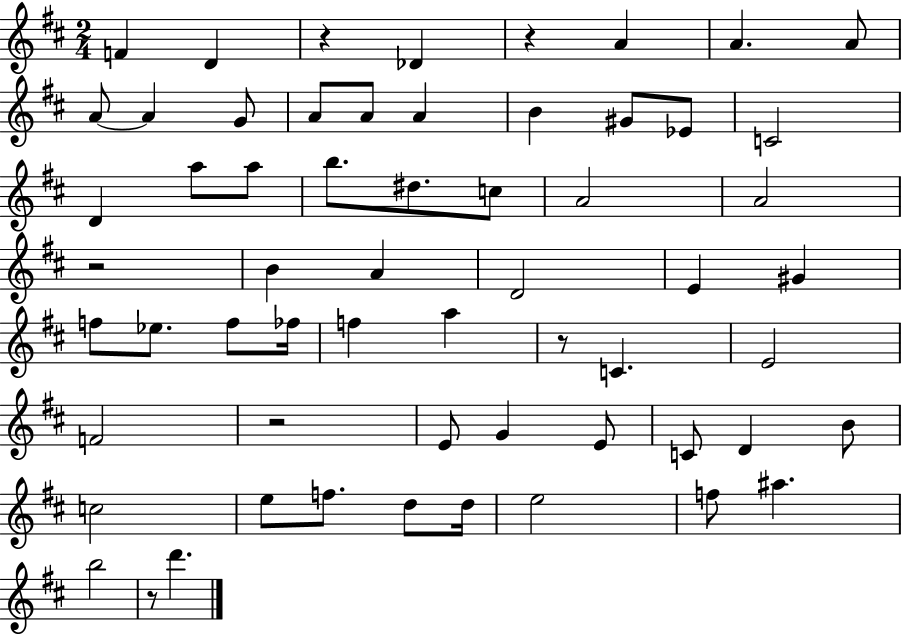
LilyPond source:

{
  \clef treble
  \numericTimeSignature
  \time 2/4
  \key d \major
  f'4 d'4 | r4 des'4 | r4 a'4 | a'4. a'8 | \break a'8~ a'4 g'8 | a'8 a'8 a'4 | b'4 gis'8 ees'8 | c'2 | \break d'4 a''8 a''8 | b''8. dis''8. c''8 | a'2 | a'2 | \break r2 | b'4 a'4 | d'2 | e'4 gis'4 | \break f''8 ees''8. f''8 fes''16 | f''4 a''4 | r8 c'4. | e'2 | \break f'2 | r2 | e'8 g'4 e'8 | c'8 d'4 b'8 | \break c''2 | e''8 f''8. d''8 d''16 | e''2 | f''8 ais''4. | \break b''2 | r8 d'''4. | \bar "|."
}